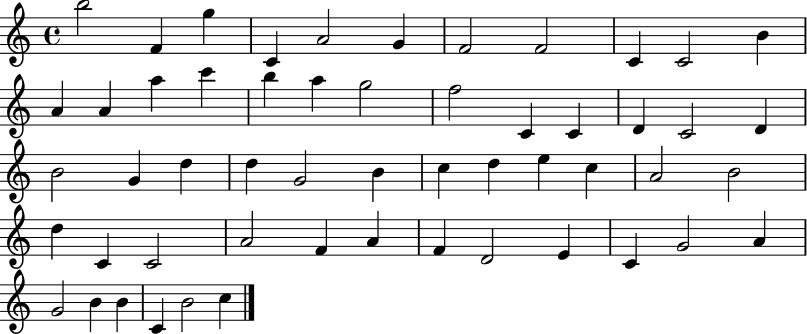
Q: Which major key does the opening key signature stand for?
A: C major